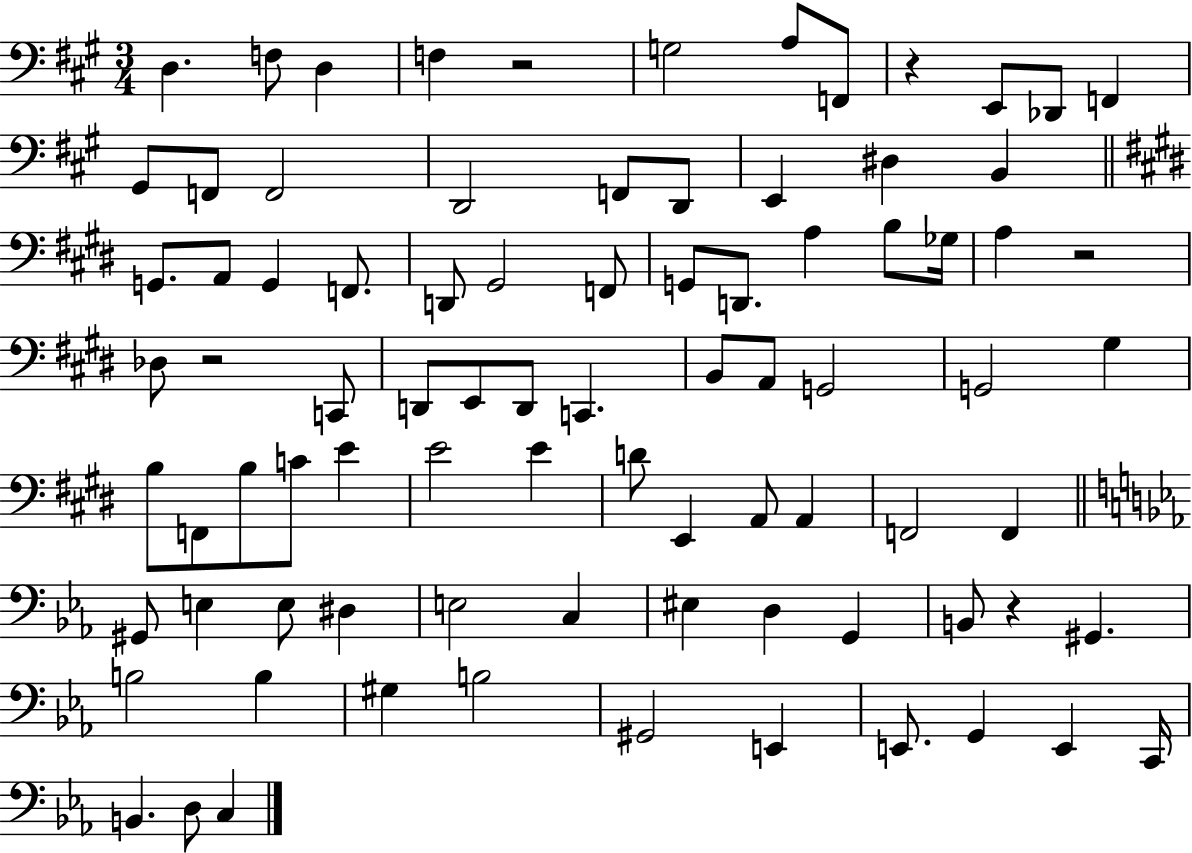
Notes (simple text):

D3/q. F3/e D3/q F3/q R/h G3/h A3/e F2/e R/q E2/e Db2/e F2/q G#2/e F2/e F2/h D2/h F2/e D2/e E2/q D#3/q B2/q G2/e. A2/e G2/q F2/e. D2/e G#2/h F2/e G2/e D2/e. A3/q B3/e Gb3/s A3/q R/h Db3/e R/h C2/e D2/e E2/e D2/e C2/q. B2/e A2/e G2/h G2/h G#3/q B3/e F2/e B3/e C4/e E4/q E4/h E4/q D4/e E2/q A2/e A2/q F2/h F2/q G#2/e E3/q E3/e D#3/q E3/h C3/q E#3/q D3/q G2/q B2/e R/q G#2/q. B3/h B3/q G#3/q B3/h G#2/h E2/q E2/e. G2/q E2/q C2/s B2/q. D3/e C3/q